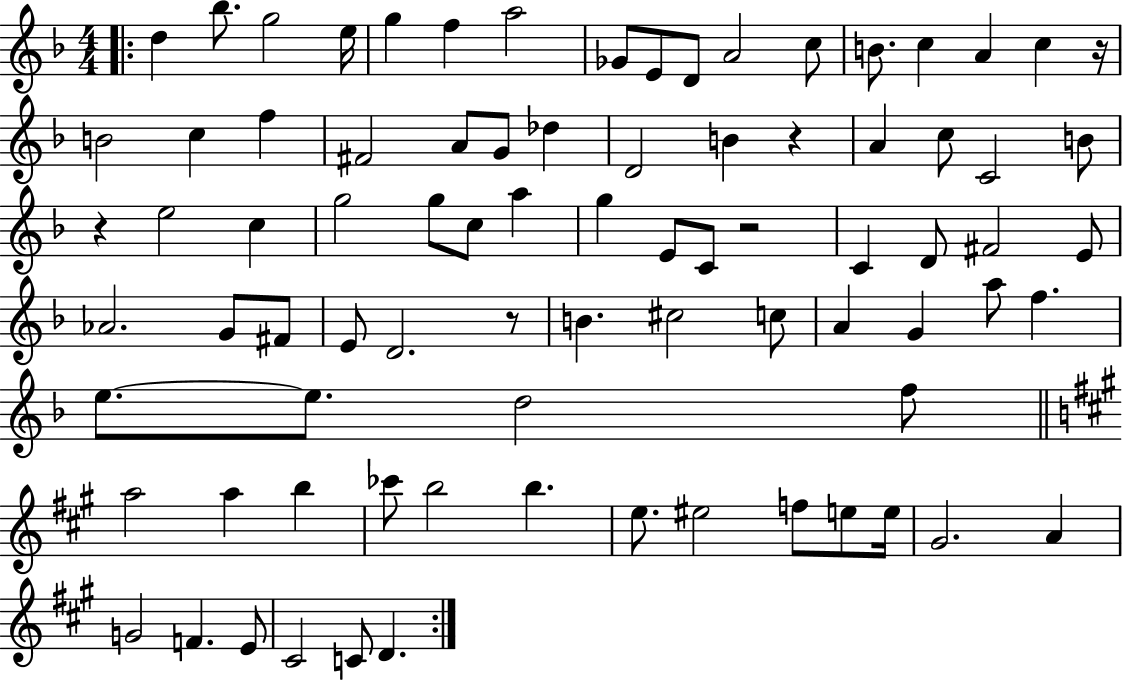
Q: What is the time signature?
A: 4/4